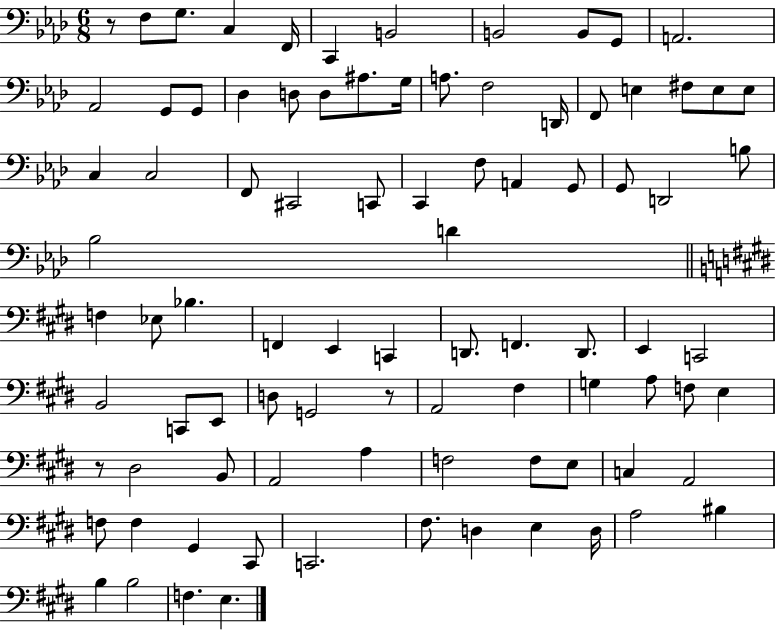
R/e F3/e G3/e. C3/q F2/s C2/q B2/h B2/h B2/e G2/e A2/h. Ab2/h G2/e G2/e Db3/q D3/e D3/e A#3/e. G3/s A3/e. F3/h D2/s F2/e E3/q F#3/e E3/e E3/e C3/q C3/h F2/e C#2/h C2/e C2/q F3/e A2/q G2/e G2/e D2/h B3/e Bb3/h D4/q F3/q Eb3/e Bb3/q. F2/q E2/q C2/q D2/e. F2/q. D2/e. E2/q C2/h B2/h C2/e E2/e D3/e G2/h R/e A2/h F#3/q G3/q A3/e F3/e E3/q R/e D#3/h B2/e A2/h A3/q F3/h F3/e E3/e C3/q A2/h F3/e F3/q G#2/q C#2/e C2/h. F#3/e. D3/q E3/q D3/s A3/h B#3/q B3/q B3/h F3/q. E3/q.